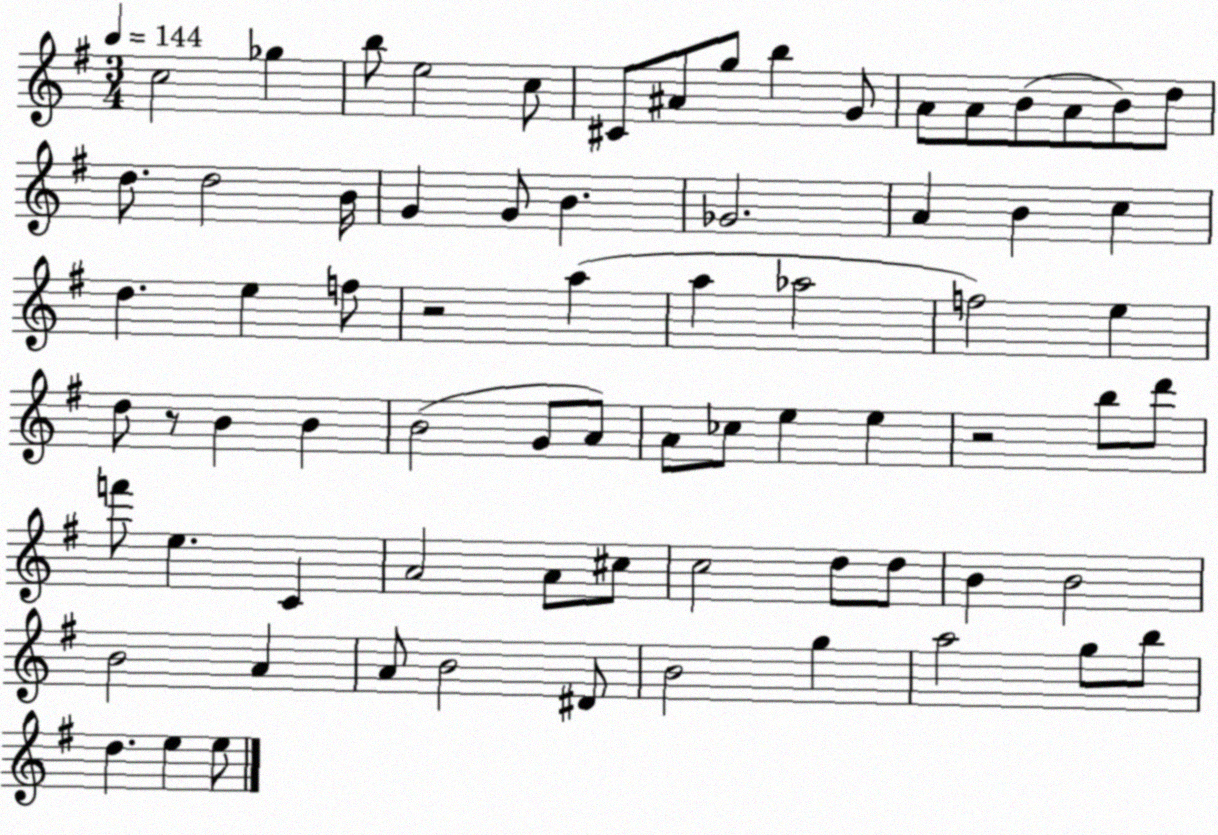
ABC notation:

X:1
T:
M:3/4
L:1/8
Q:1/4=144
K:G
c4 _g2 | b e4 c | ^C ^A g b2 G | A A (B A B) d |
d3/2 d4 B/2 | G2 G B3 | _G6 | A2 B2 c2 |
d3 e2 =f | z4 (a2 | a2 _a4 | =f4) e2 |
d z B2 B2 | (B4 G A) | A _c e2 e2 | z4 b d' |
=f' e3 C2 | A4 A ^c | c4 d d | B2 B4 |
B4 A2 | A B4 ^D | B4 g2 | a4 g b |
d3 e2 e |]